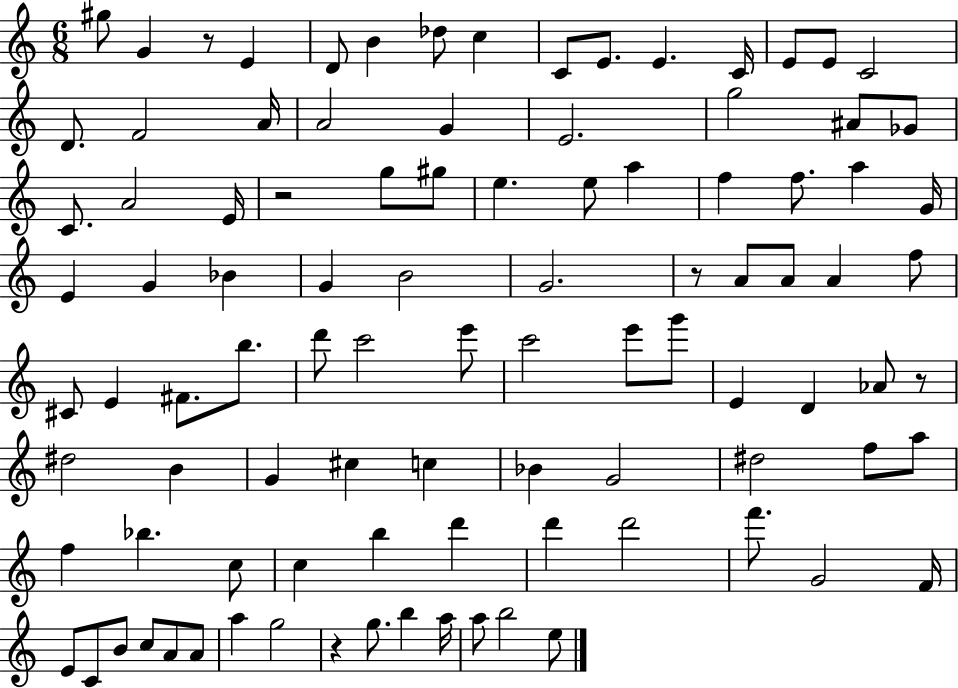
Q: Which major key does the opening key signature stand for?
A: C major